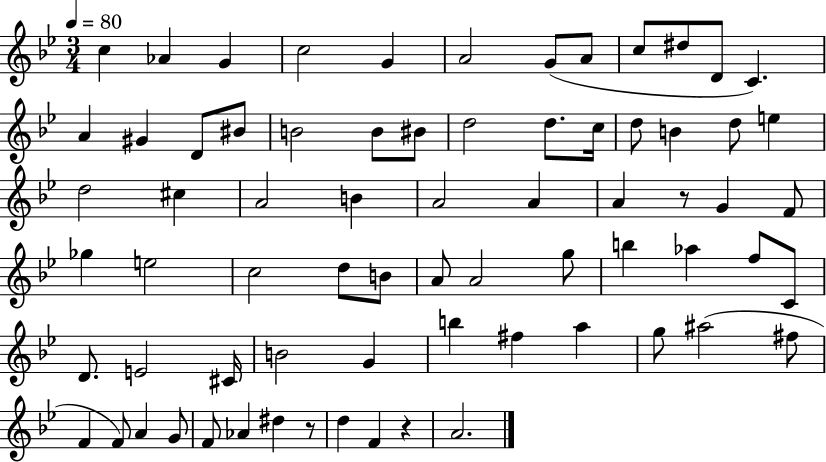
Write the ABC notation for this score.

X:1
T:
M:3/4
L:1/8
Q:1/4=80
K:Bb
c2 _A2 G2 | c4 G2 | A4 (G A | c ^d =D C3) |
A2 ^G2 D ^B | =B4 =B ^B | d4 d3/2 c/2 | d =B2 d =e2 |
d4 ^c2 | A4 =B2 | A4 A2 | A2 z G2 F |
_g2 =e4 | c4 d =B | A A4 g | =b2 _a2 f C |
D3/2 =E4 ^C/2 | =B4 G2 | =b2 ^f2 a2 | g (^a4 ^f |
F2 F) A2 G | F _A2 ^d2 z | d2 F2 z2 | A6 |]